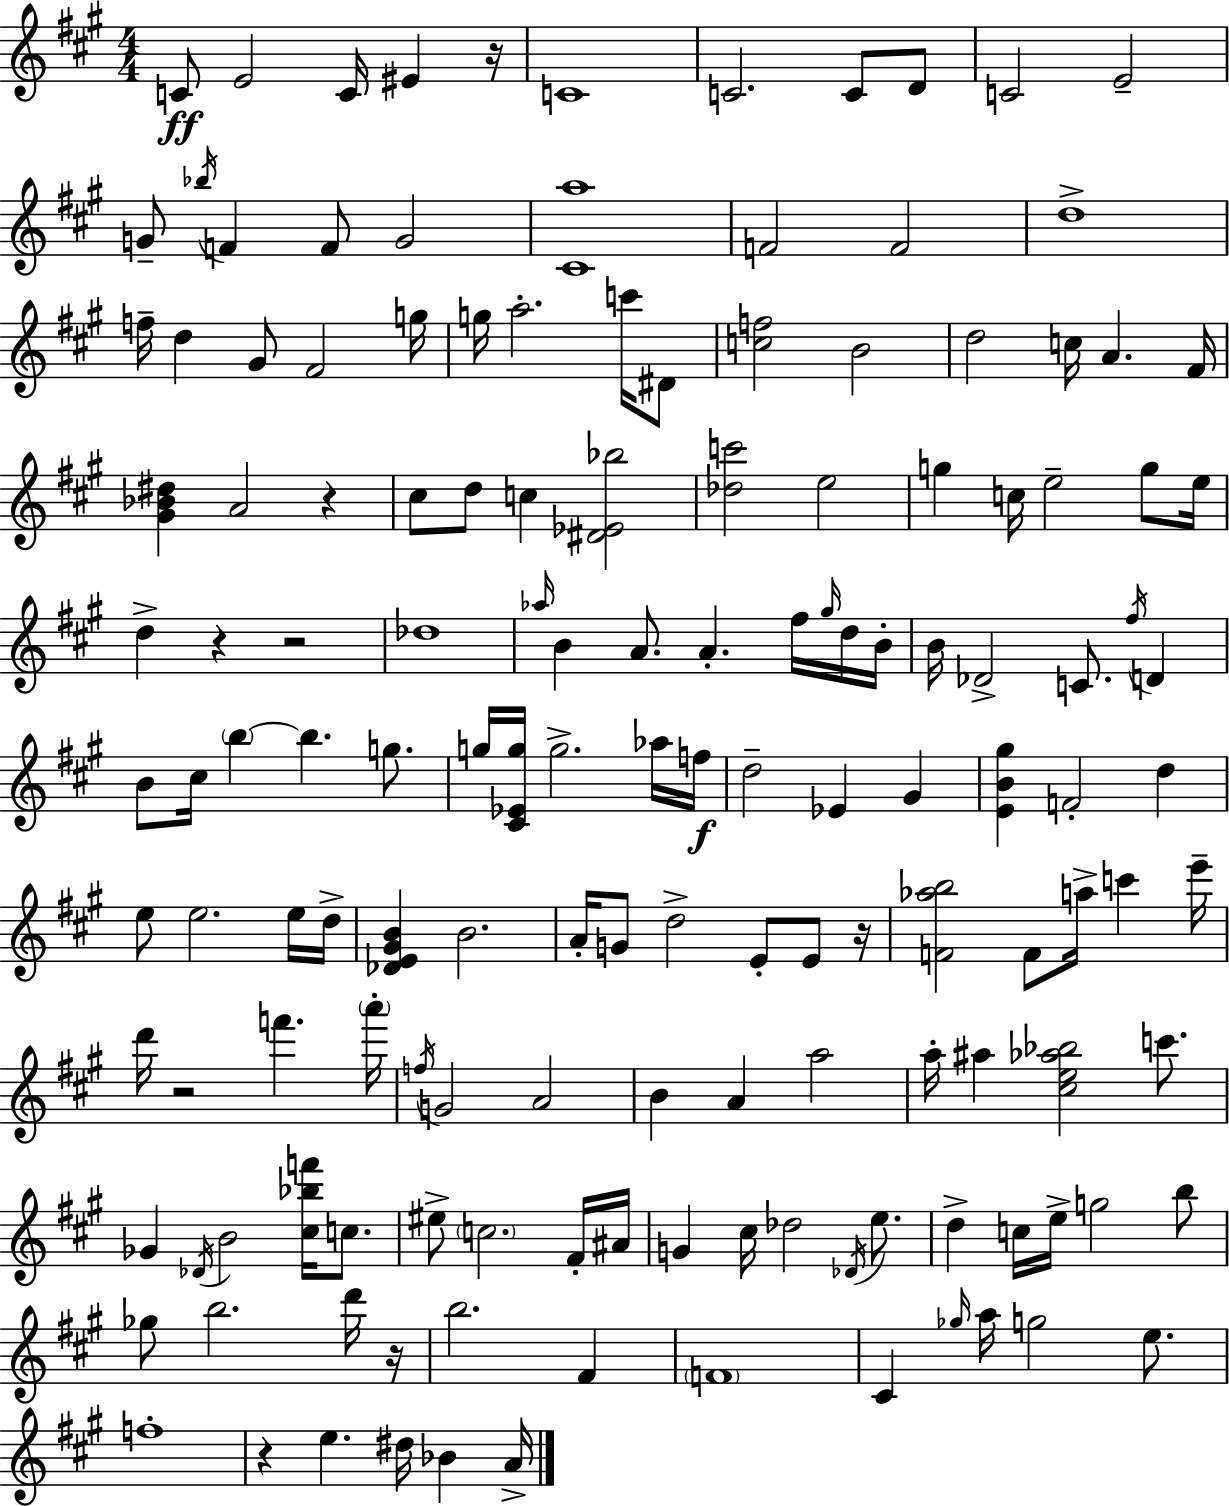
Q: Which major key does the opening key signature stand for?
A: A major